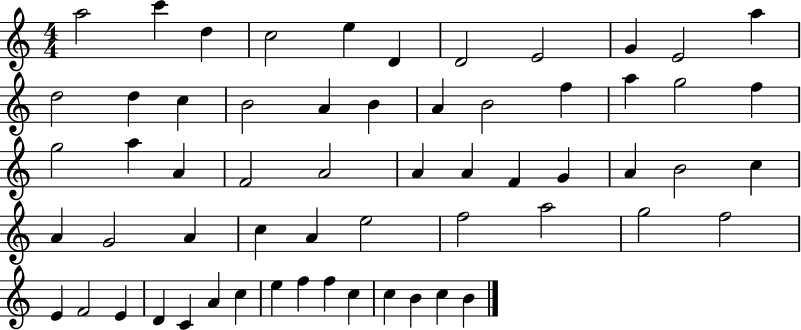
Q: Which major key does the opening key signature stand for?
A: C major